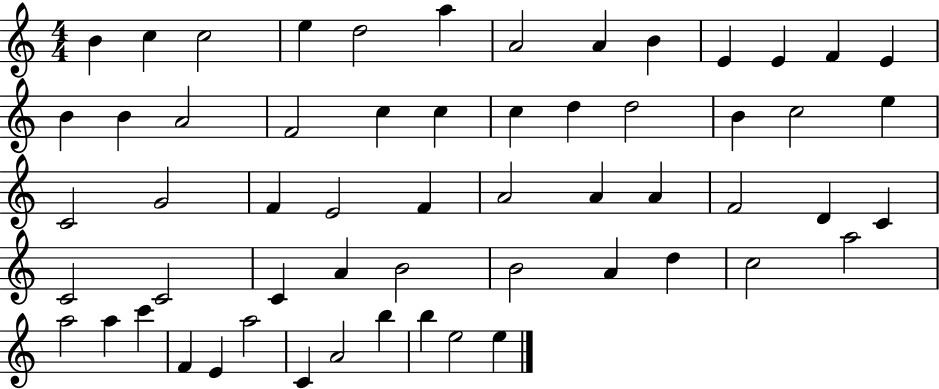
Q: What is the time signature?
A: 4/4